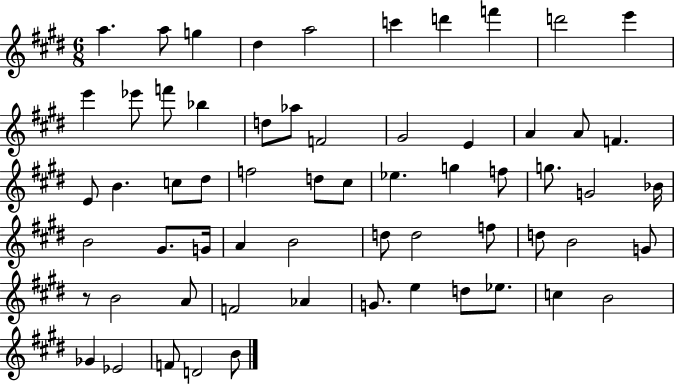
A5/q. A5/e G5/q D#5/q A5/h C6/q D6/q F6/q D6/h E6/q E6/q Eb6/e F6/e Bb5/q D5/e Ab5/e F4/h G#4/h E4/q A4/q A4/e F4/q. E4/e B4/q. C5/e D#5/e F5/h D5/e C#5/e Eb5/q. G5/q F5/e G5/e. G4/h Bb4/s B4/h G#4/e. G4/s A4/q B4/h D5/e D5/h F5/e D5/e B4/h G4/e R/e B4/h A4/e F4/h Ab4/q G4/e. E5/q D5/e Eb5/e. C5/q B4/h Gb4/q Eb4/h F4/e D4/h B4/e